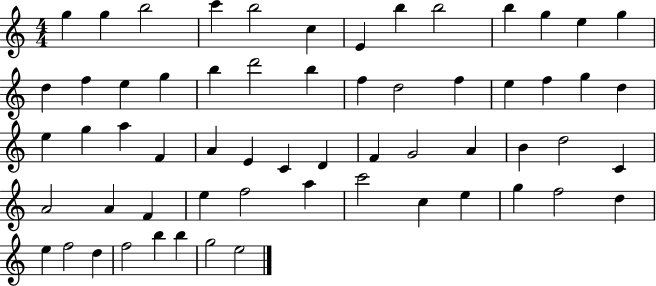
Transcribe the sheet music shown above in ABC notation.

X:1
T:
M:4/4
L:1/8
K:C
g2 g2 b4 | c'2 b4 c2 | E2 b2 b4 | b2 g2 e2 g2 |
d2 f2 e2 g2 | b2 d'4 b2 | f2 d4 f2 | e2 f2 g2 d2 |
e2 g2 a2 F2 | A2 E2 C2 D2 | F2 G4 A2 | B2 d4 C2 |
A4 A2 F2 | e2 f4 a2 | c'4 c2 e2 | g2 f4 d2 |
e2 f4 d2 | f4 b2 b2 | g4 e4 |]